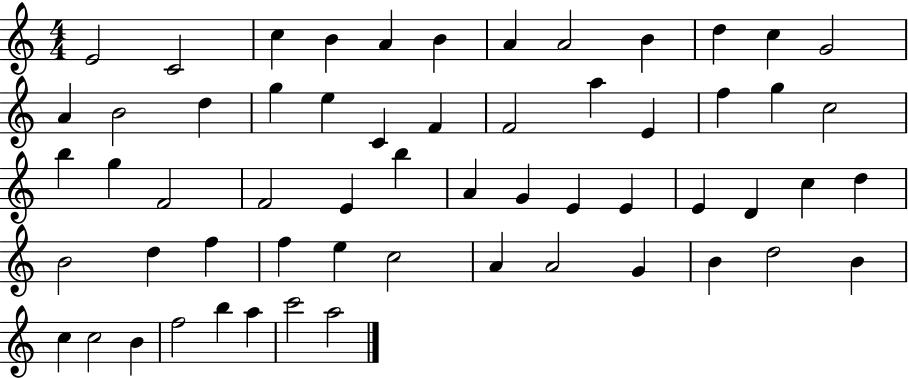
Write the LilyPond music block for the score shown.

{
  \clef treble
  \numericTimeSignature
  \time 4/4
  \key c \major
  e'2 c'2 | c''4 b'4 a'4 b'4 | a'4 a'2 b'4 | d''4 c''4 g'2 | \break a'4 b'2 d''4 | g''4 e''4 c'4 f'4 | f'2 a''4 e'4 | f''4 g''4 c''2 | \break b''4 g''4 f'2 | f'2 e'4 b''4 | a'4 g'4 e'4 e'4 | e'4 d'4 c''4 d''4 | \break b'2 d''4 f''4 | f''4 e''4 c''2 | a'4 a'2 g'4 | b'4 d''2 b'4 | \break c''4 c''2 b'4 | f''2 b''4 a''4 | c'''2 a''2 | \bar "|."
}